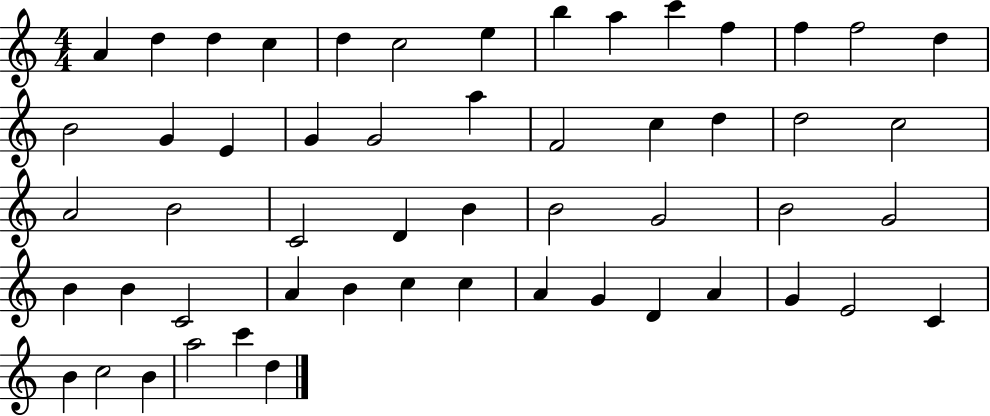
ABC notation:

X:1
T:
M:4/4
L:1/8
K:C
A2 d2 d2 c2 | d2 c4 e2 | b2 a2 c'2 f2 | f2 f4 d2 |
B4 G2 E2 | G2 G4 a2 | F4 c2 d2 | d4 c4 |
A4 B4 | C4 D2 B2 | B4 G4 | B4 G4 |
B2 B2 C4 | A2 B2 c2 c2 | A2 G2 D2 A2 | G2 E4 C2 |
B2 c4 B2 | a4 c'2 d2 |]